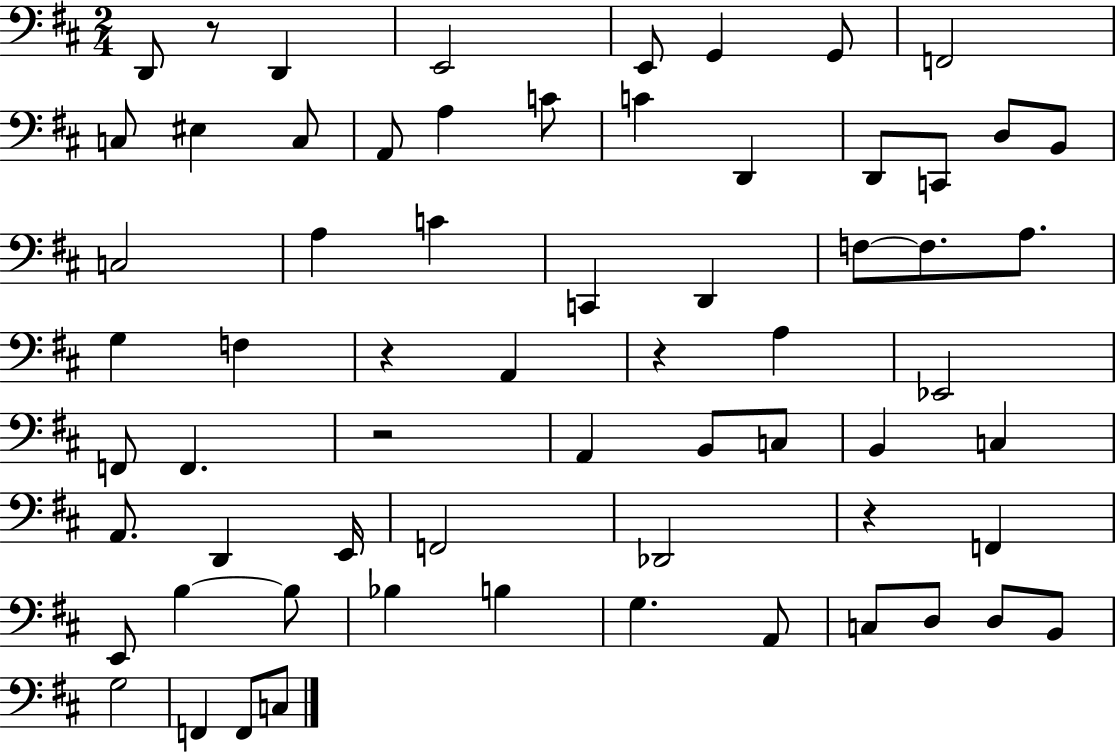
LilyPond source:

{
  \clef bass
  \numericTimeSignature
  \time 2/4
  \key d \major
  d,8 r8 d,4 | e,2 | e,8 g,4 g,8 | f,2 | \break c8 eis4 c8 | a,8 a4 c'8 | c'4 d,4 | d,8 c,8 d8 b,8 | \break c2 | a4 c'4 | c,4 d,4 | f8~ f8. a8. | \break g4 f4 | r4 a,4 | r4 a4 | ees,2 | \break f,8 f,4. | r2 | a,4 b,8 c8 | b,4 c4 | \break a,8. d,4 e,16 | f,2 | des,2 | r4 f,4 | \break e,8 b4~ b8 | bes4 b4 | g4. a,8 | c8 d8 d8 b,8 | \break g2 | f,4 f,8 c8 | \bar "|."
}